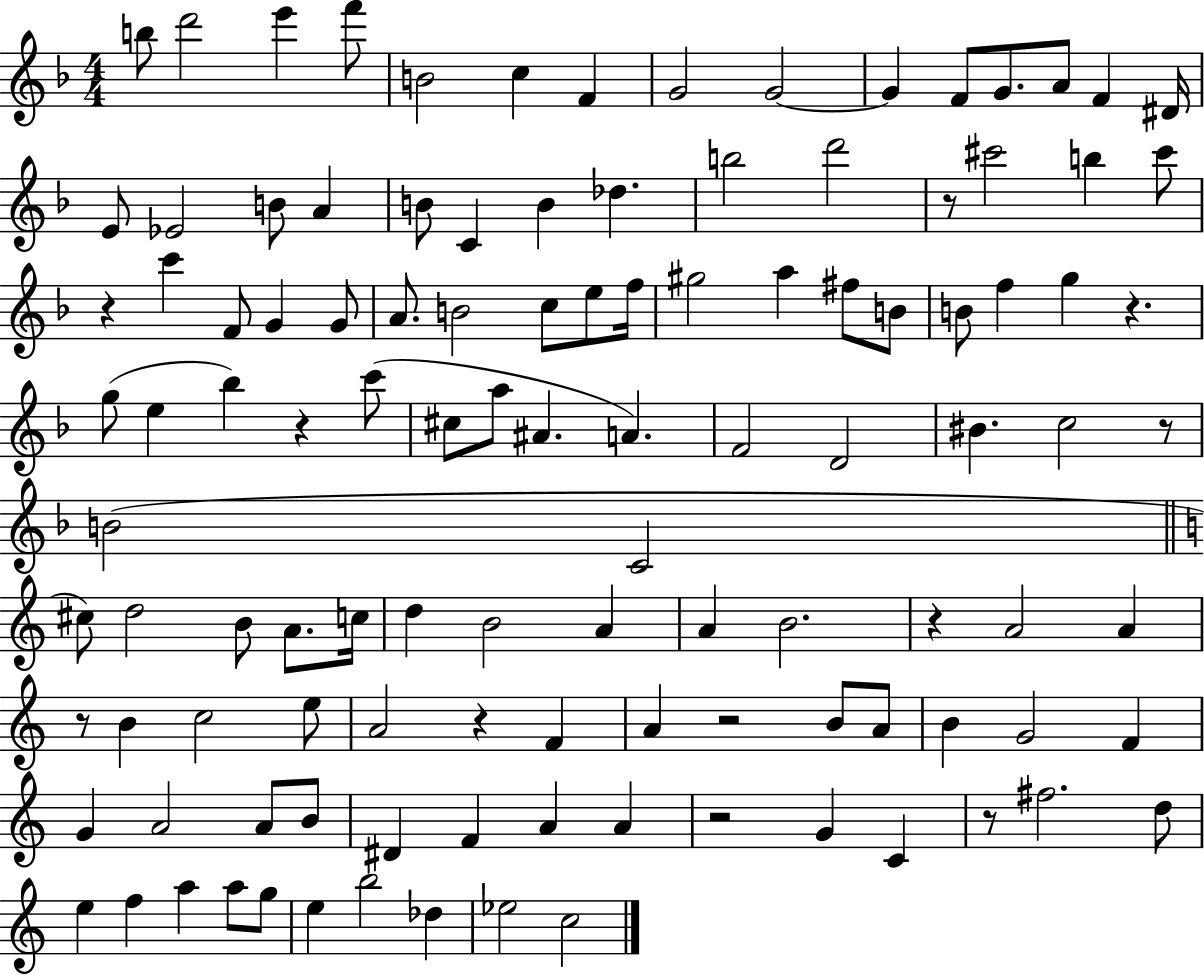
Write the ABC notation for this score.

X:1
T:
M:4/4
L:1/8
K:F
=b d'4 e'2 f' | =B4 c2 F2 | G4 G4- | G2 F G3/2 A F2 ^D/2 |
E _E4 =B A2 | =B C2 =B2 _d3 | =b4 d'4 | z ^c'4 =b2 ^c' |
z2 c'2 F G2 G | A3/2 =B4 c e f/2 | ^g4 a2 ^f =B | =B f2 g2 z3 |
(g e2 b2) z2 (c' | ^c a ^A3 =A3) | F4 D4 | ^B3 c4 z |
(=B4 C4 ||
K:Am
^c) d4 B A3/2 =c/2 | d2 B4 A2 | A2 B6 | z2 A4 A2 |
z B2 c4 e | A4 z2 F2 | A2 z4 B A | B2 G4 F2 |
G2 A4 A B | ^D2 F2 A2 A2 | z4 G2 C2 | z ^f6 d |
e2 f2 a2 a g | e2 b4 _d2 | _e4 c4 |]